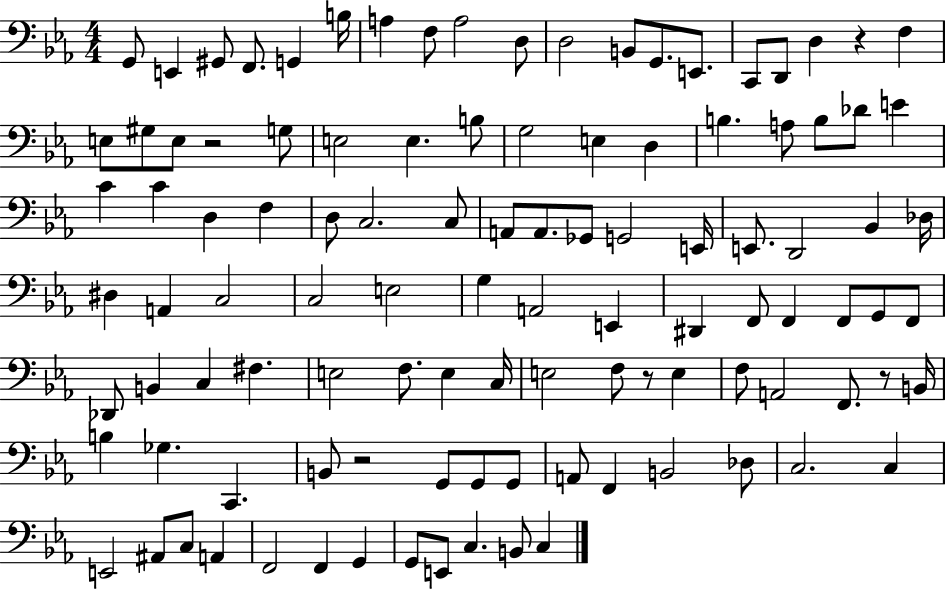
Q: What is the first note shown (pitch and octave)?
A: G2